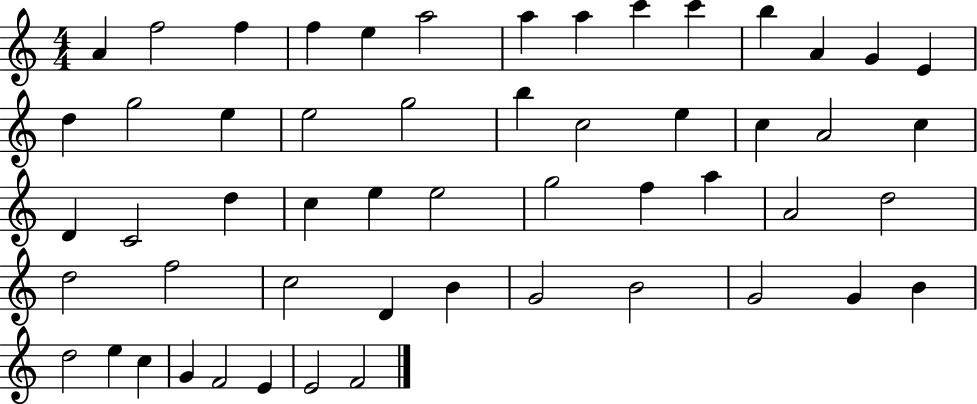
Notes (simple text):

A4/q F5/h F5/q F5/q E5/q A5/h A5/q A5/q C6/q C6/q B5/q A4/q G4/q E4/q D5/q G5/h E5/q E5/h G5/h B5/q C5/h E5/q C5/q A4/h C5/q D4/q C4/h D5/q C5/q E5/q E5/h G5/h F5/q A5/q A4/h D5/h D5/h F5/h C5/h D4/q B4/q G4/h B4/h G4/h G4/q B4/q D5/h E5/q C5/q G4/q F4/h E4/q E4/h F4/h